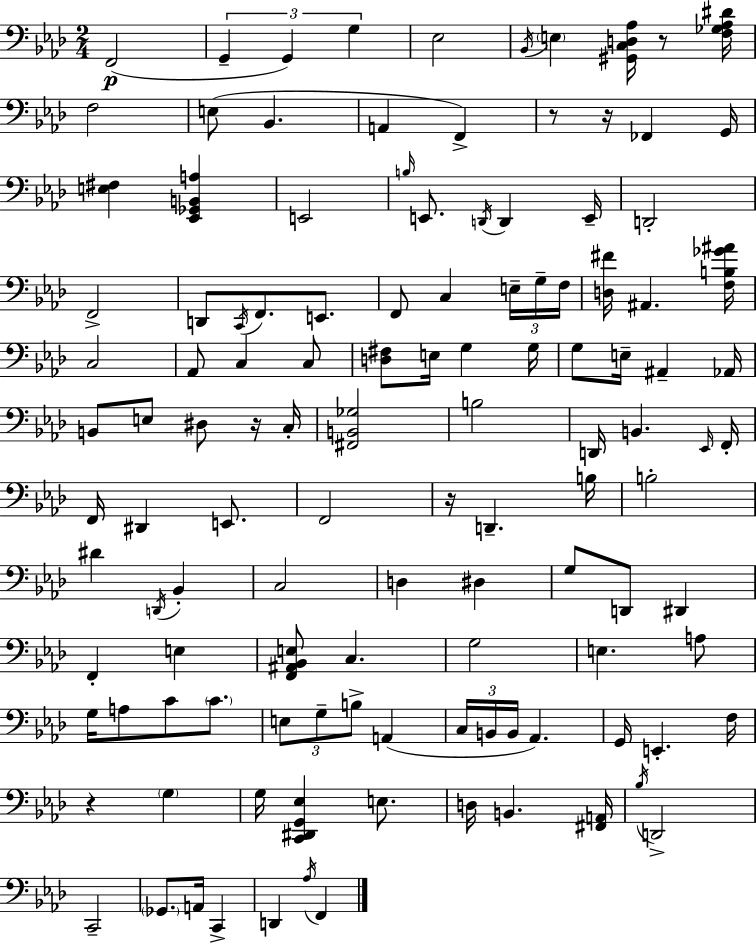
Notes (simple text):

F2/h 3(G2/q G2/q G3/q) Eb3/h {Bb2/s} E3/q [G#2,C3,D3,Ab3]/s R/e [F3,Gb3,Ab3,D#4]/s F3/h E3/e Bb2/q. A2/q F2/q R/e R/s Fb2/q G2/s [E3,F#3]/q [Eb2,Gb2,B2,A3]/q E2/h {B3/s} E2/e. {D2/s} D2/q E2/s D2/h F2/h D2/e {C2/s} F2/e. E2/e. F2/e C3/q 3(E3/s G3/s F3/s) [D3,F#4]/s A#2/q. [F3,B3,Gb4,A#4]/s C3/h Ab2/e C3/q C3/e [D3,F#3]/e E3/s G3/q G3/s G3/e E3/s A#2/q Ab2/s B2/e E3/e D#3/e R/s C3/s [F#2,B2,Gb3]/h B3/h D2/s B2/q. {Eb2/s} F2/s F2/s D#2/q E2/e. F2/h R/s D2/q. B3/s B3/h D#4/q {D2/s} Bb2/q C3/h D3/q D#3/q G3/e D2/e D#2/q F2/q E3/q [F2,A#2,Bb2,E3]/e C3/q. G3/h E3/q. A3/e G3/s A3/e C4/e C4/e. 3(E3/e G3/e B3/e) A2/q 3(C3/s B2/s B2/s) Ab2/q. G2/s E2/q. F3/s R/q G3/q G3/s [C2,D#2,G2,Eb3]/q E3/e. D3/s B2/q. [F#2,A2]/s {Bb3/s} D2/h C2/h Gb2/e. A2/s C2/q D2/q {Ab3/s} F2/q